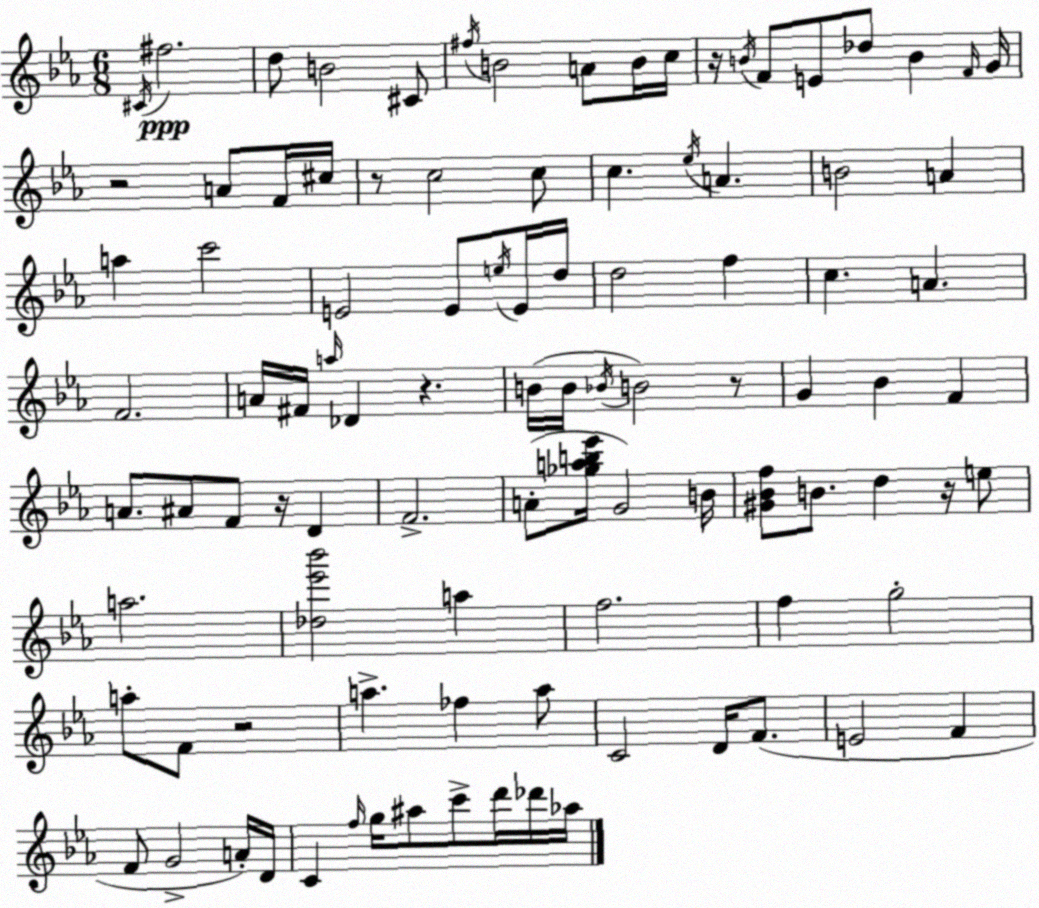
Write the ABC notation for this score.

X:1
T:
M:6/8
L:1/8
K:Cm
{/^C/2} !ppp!^f6 | d =B4 ^C | {/^f/2} =B4 =A =B/2 c/2 | z/2 {/=B/2} F =E _d =B2 {F/2} G/2 |
z4 =A F/2 ^c/2 | z c4 c | c3 {/e/2} =A3 | =B4 =A2 |
=a2 c'4 | =E4 =E {/=e/2} =E/2 d/2 | d4 f2 | c3 =A3 |
F6 | =A/2 ^F/2 {=a/2} _D2 z3 | (=B/2 =B/2 {/_B/2} =B4) z | G2 B2 F2 |
=A3/2 ^A F z/2 D2 | !accent!F6 | (.=A [_g=a=be']/2 =G4) =B/2 | [^GBf] =B3/2 d2 z/2 =e |
=a6 | [_de'b']4 =a2 | f6 | f2 .g4 |
.=a F z4 | !accent!=a3 _f2 =a | C4 D/2 (F3/2 | =E4 F2 |
F !accent!G4 .=A/2) D/2 | C2 {f/2} g/2 ^a !accent!c' d'/2 _d'/2 _a/2 |]